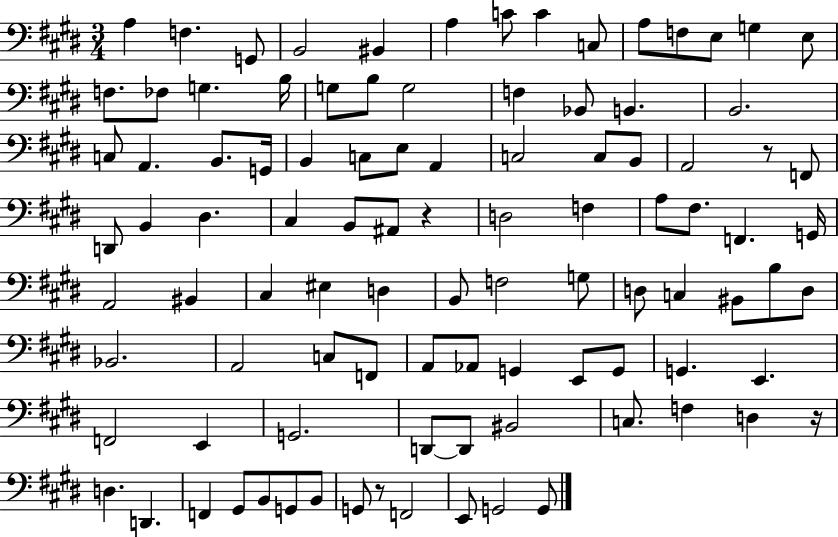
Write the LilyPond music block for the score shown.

{
  \clef bass
  \numericTimeSignature
  \time 3/4
  \key e \major
  a4 f4. g,8 | b,2 bis,4 | a4 c'8 c'4 c8 | a8 f8 e8 g4 e8 | \break f8. fes8 g4. b16 | g8 b8 g2 | f4 bes,8 b,4. | b,2. | \break c8 a,4. b,8. g,16 | b,4 c8 e8 a,4 | c2 c8 b,8 | a,2 r8 f,8 | \break d,8 b,4 dis4. | cis4 b,8 ais,8 r4 | d2 f4 | a8 fis8. f,4. g,16 | \break a,2 bis,4 | cis4 eis4 d4 | b,8 f2 g8 | d8 c4 bis,8 b8 d8 | \break bes,2. | a,2 c8 f,8 | a,8 aes,8 g,4 e,8 g,8 | g,4. e,4. | \break f,2 e,4 | g,2. | d,8~ d,8 bis,2 | c8. f4 d4 r16 | \break d4. d,4. | f,4 gis,8 b,8 g,8 b,8 | g,8 r8 f,2 | e,8 g,2 g,8 | \break \bar "|."
}